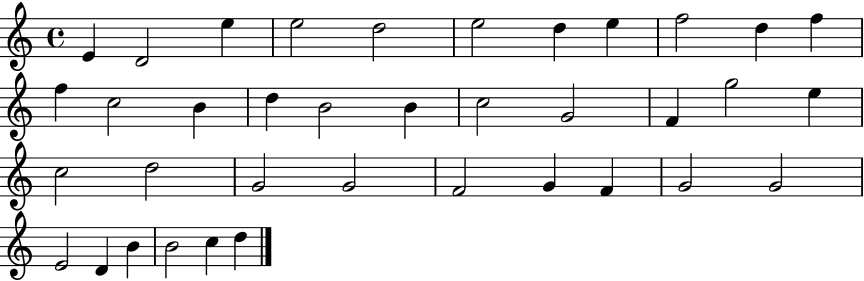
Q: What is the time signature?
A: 4/4